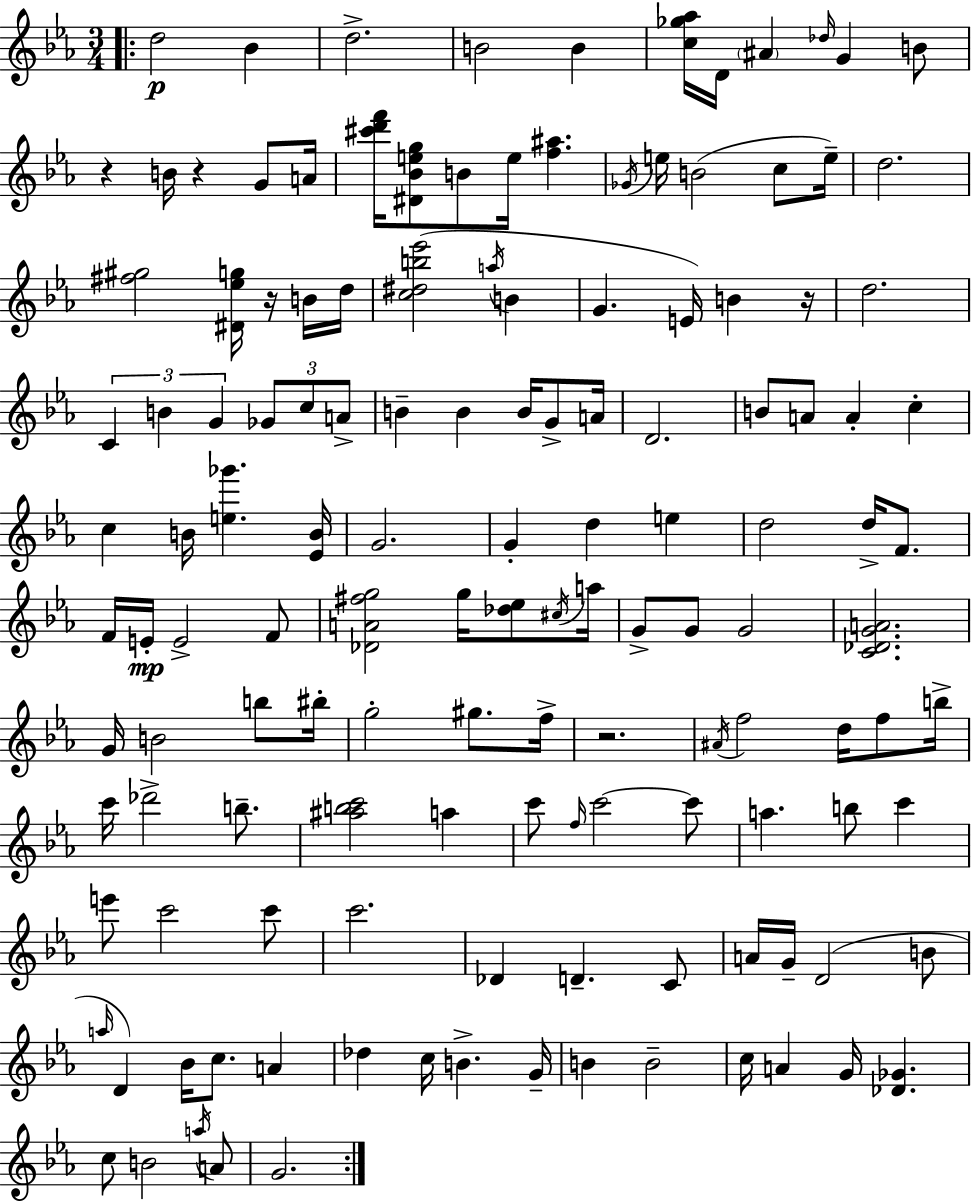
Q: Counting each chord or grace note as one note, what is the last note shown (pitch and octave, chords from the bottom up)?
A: G4